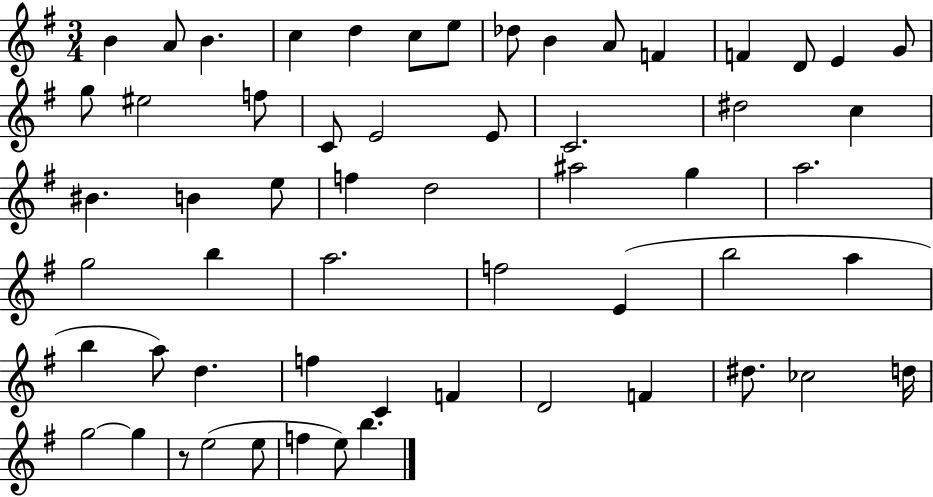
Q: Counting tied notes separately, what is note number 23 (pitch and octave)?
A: D#5